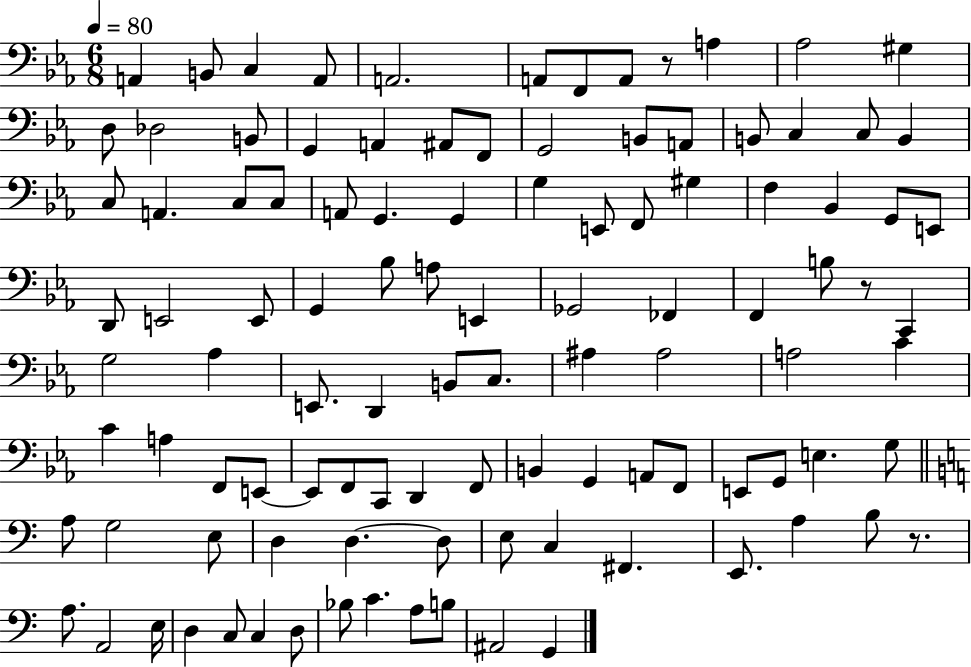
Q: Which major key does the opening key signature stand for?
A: Eb major